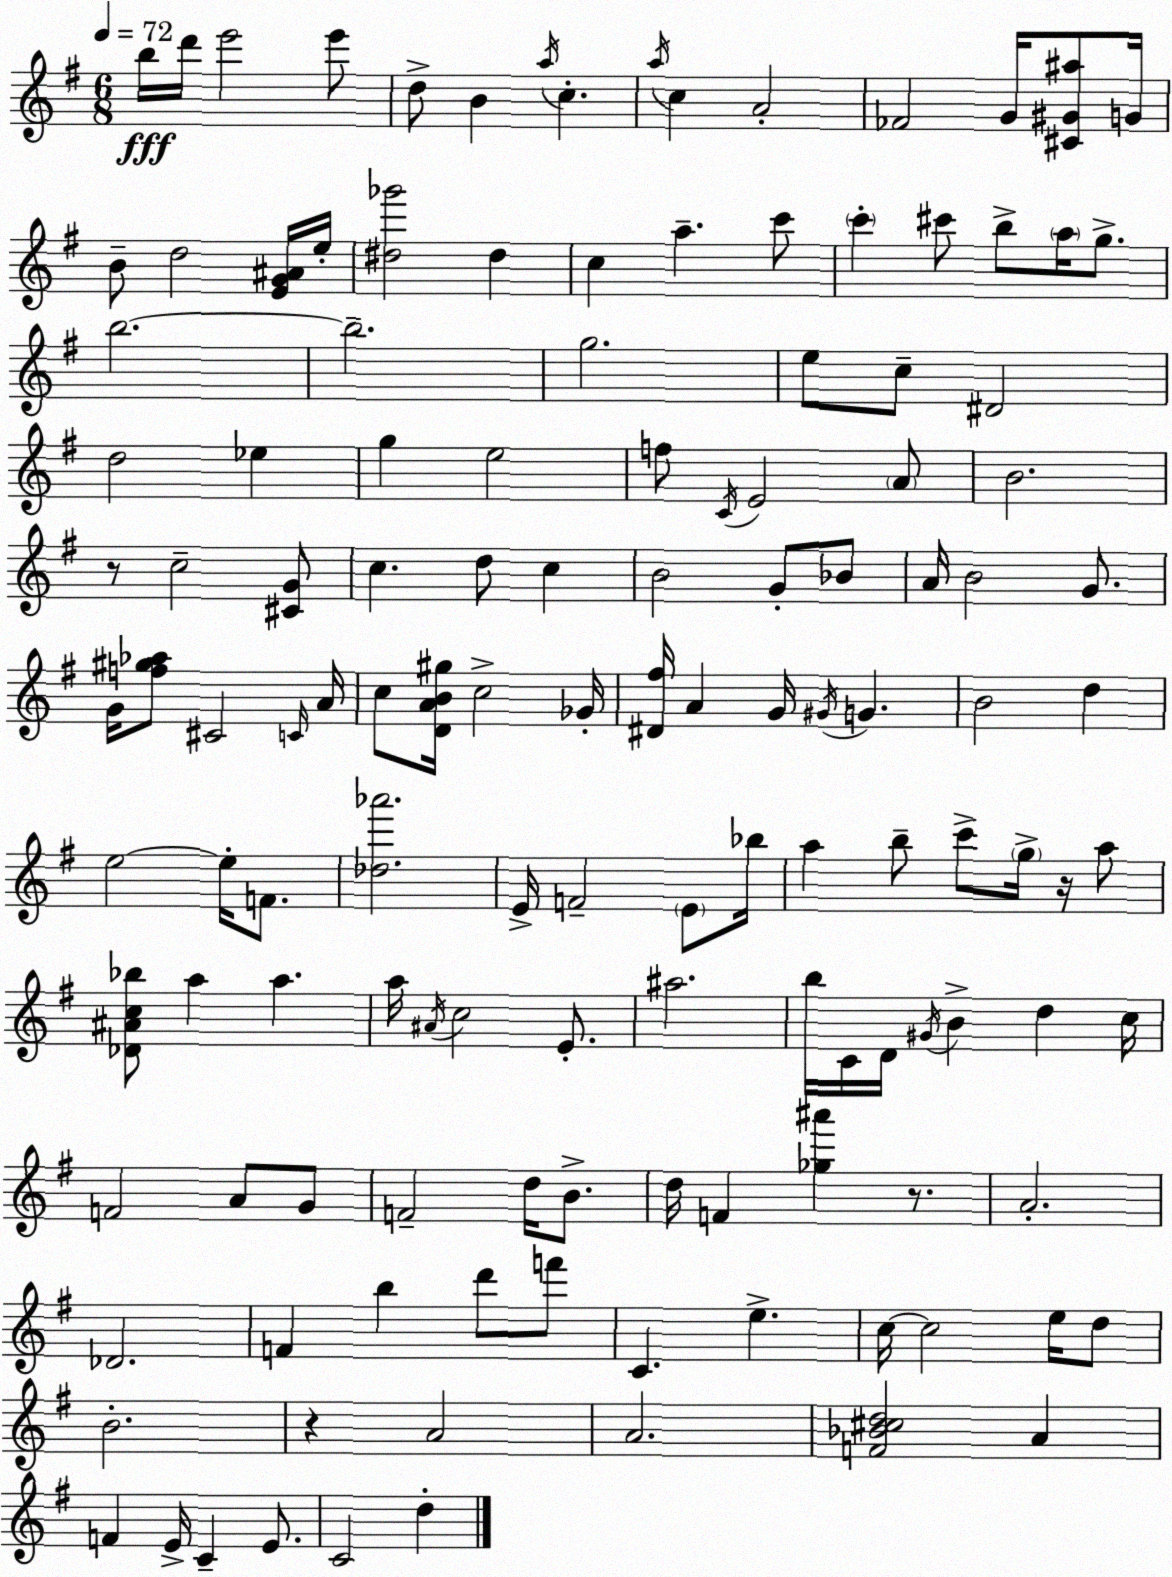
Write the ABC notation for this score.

X:1
T:
M:6/8
L:1/8
Q:1/4=72
K:Em
!fff!b/2 d'/2 e'4 e' | !accent!d B2 {/a/2} .c3 | {/a/2} c2 .A4 | _F4 G/2 [^C^G^a] =G/2 |
!tenuto!B d4 [EG^A]/2 .e/2 | [^d_g']4 ^d2 | c2 !tenuto!a3 c' | .c'2 ^c' !accent!b a/2 !accent!g3/2 |
b6- | !tenuto!b6 | g6 | e !tenuto!c ^D4 |
d4 _e2 | g2 e4 | =f {/C/2} E4 A | B6 |
z !tenuto!c4 [^CG] | c3 d c2 | B4 .G _B | A/2 B4 G3/2 |
G/2 [=f^g_a] ^C4 {=C/2} =A/2 | c [DAB^g]/2 !accent!c4 ._G/2 | [^Df]/2 A2 G/2 {/^G/2} =G3 | B4 d2 |
e4- .e/2 =F3/2 | [_d_a']6 | !accent!E/2 !tenuto!=F4 E _b/2 | a2 !tenuto!b !accent!c' !accent!g/2 z/2 a |
[_D^Ac_b] =a2 =a3 | a/2 {/^A/2} c4 .E3/2 | ^a6 | b/2 C/2 D/2 {/^G/2} !accent!B2 d2 c/2 |
=F4 A G | !tenuto!=F4 d/2 !accent!B3/2 | d/2 =F2 [_g^a']2 z3/2 | .A6 |
_D6 | =F2 b2 d' =f' | C3 !accent!e3 | c/2- c4 e/2 d |
.B6 | z2 A4 | A6 | [=F_B^cd]4 A2 |
=F2 !accent!E/2 !tenuto!C2 E3/2 | C4 .d2 |]